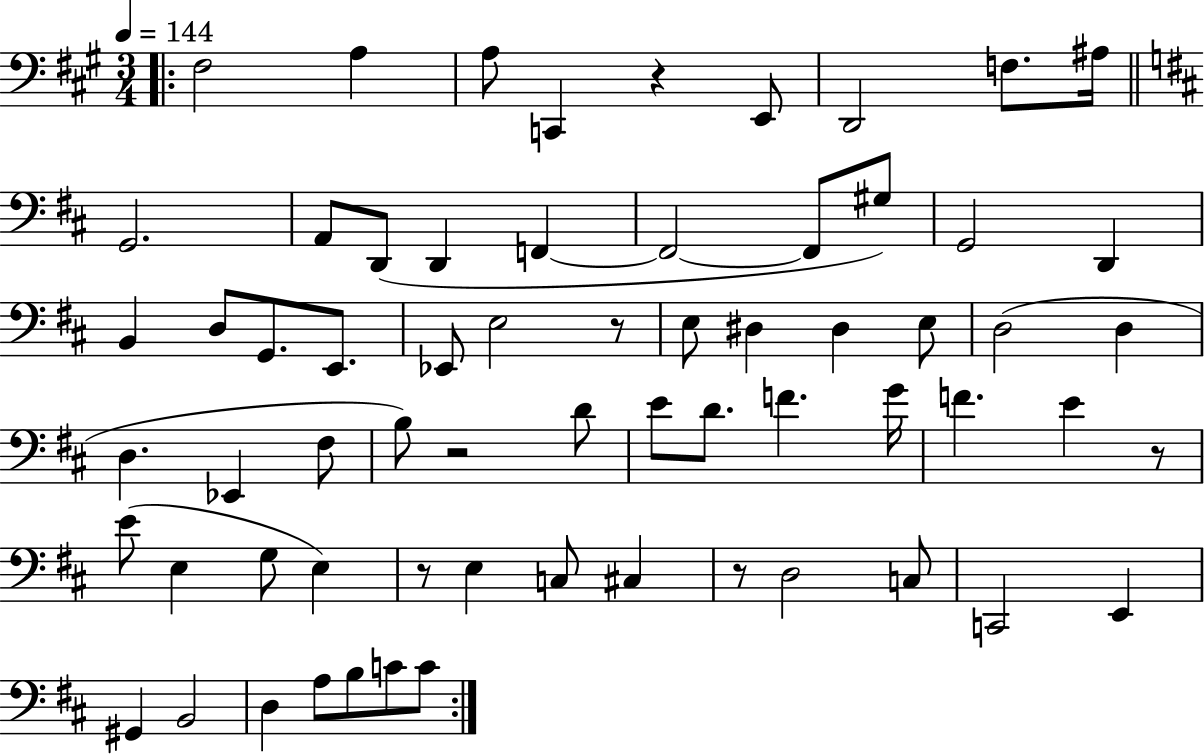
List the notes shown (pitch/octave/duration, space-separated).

F#3/h A3/q A3/e C2/q R/q E2/e D2/h F3/e. A#3/s G2/h. A2/e D2/e D2/q F2/q F2/h F2/e G#3/e G2/h D2/q B2/q D3/e G2/e. E2/e. Eb2/e E3/h R/e E3/e D#3/q D#3/q E3/e D3/h D3/q D3/q. Eb2/q F#3/e B3/e R/h D4/e E4/e D4/e. F4/q. G4/s F4/q. E4/q R/e E4/e E3/q G3/e E3/q R/e E3/q C3/e C#3/q R/e D3/h C3/e C2/h E2/q G#2/q B2/h D3/q A3/e B3/e C4/e C4/e